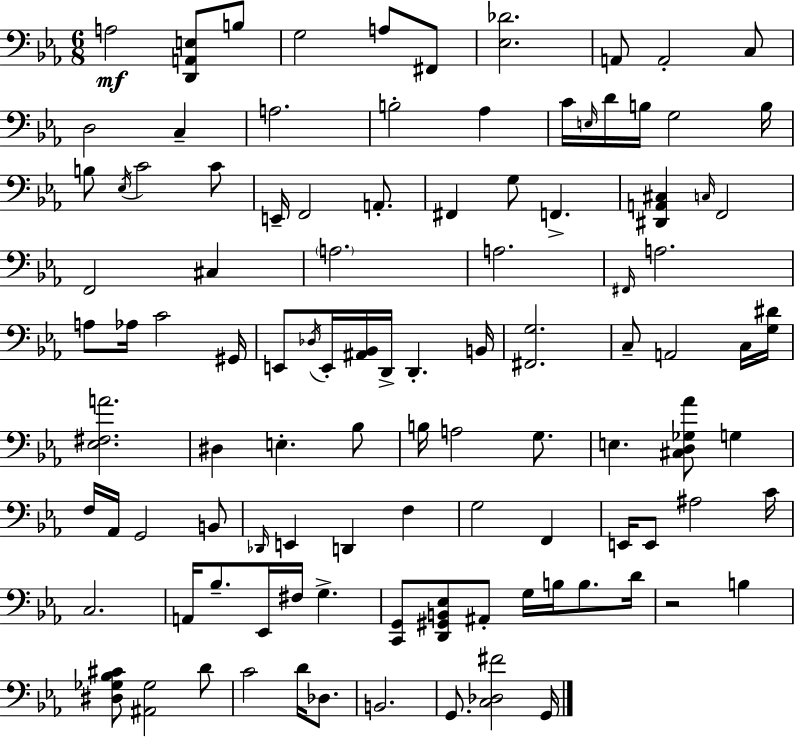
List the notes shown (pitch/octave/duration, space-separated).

A3/h [D2,A2,E3]/e B3/e G3/h A3/e F#2/e [Eb3,Db4]/h. A2/e A2/h C3/e D3/h C3/q A3/h. B3/h Ab3/q C4/s {E3/s} D4/s B3/s G3/h B3/s B3/e {Eb3/s} C4/h C4/e E2/s F2/h A2/e. F#2/q G3/e F2/q. [D#2,A2,C#3]/q {C3/s} F2/h F2/h C#3/q A3/h. A3/h. {F#2/s} A3/h. A3/e Ab3/s C4/h G#2/s E2/e {Db3/s} E2/s [A#2,Bb2]/s D2/s D2/q. B2/s [F#2,G3]/h. C3/e A2/h C3/s [G3,D#4]/s [Eb3,F#3,A4]/h. D#3/q E3/q. Bb3/e B3/s A3/h G3/e. E3/q. [C#3,D3,Gb3,Ab4]/e G3/q F3/s Ab2/s G2/h B2/e {Db2/s} E2/q D2/q F3/q G3/h F2/q E2/s E2/e A#3/h C4/s C3/h. A2/s Bb3/e. Eb2/s F#3/s G3/q. [C2,G2]/e [D2,G#2,B2,Eb3]/e A#2/e G3/s B3/s B3/e. D4/s R/h B3/q [D#3,Gb3,Bb3,C#4]/e [A#2,Gb3]/h D4/e C4/h D4/s Db3/e. B2/h. G2/e. [C3,Db3,F#4]/h G2/s